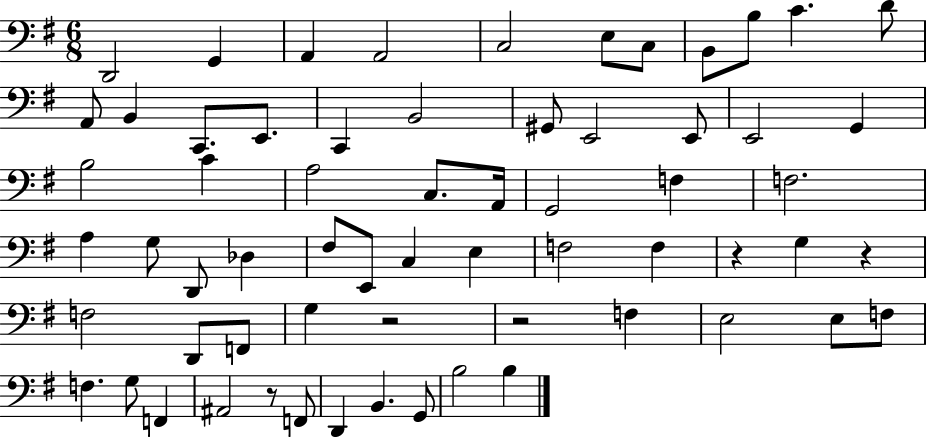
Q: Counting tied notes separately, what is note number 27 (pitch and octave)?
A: A2